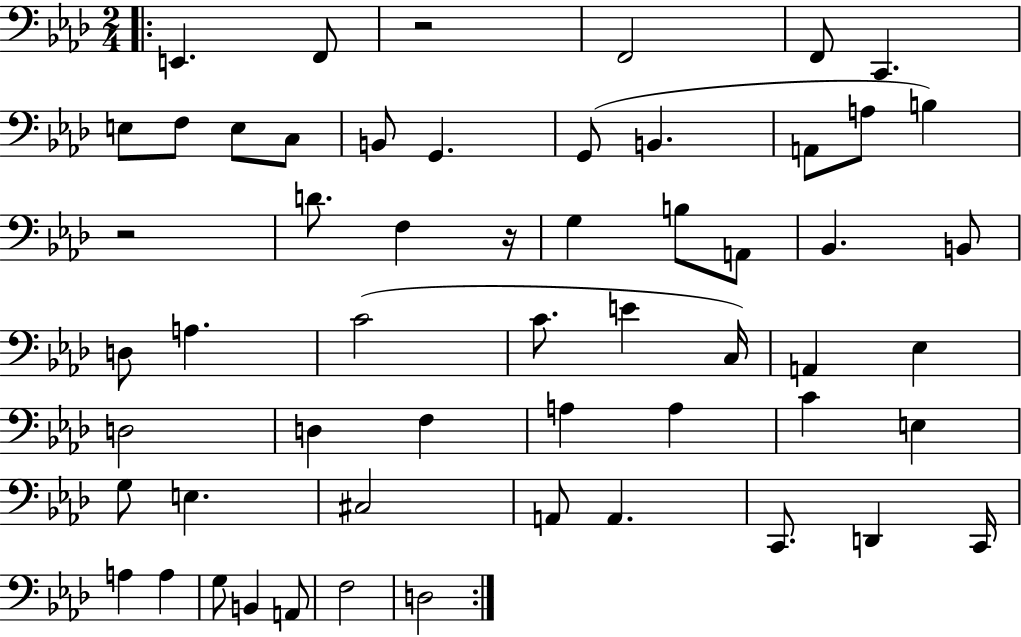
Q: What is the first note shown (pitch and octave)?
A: E2